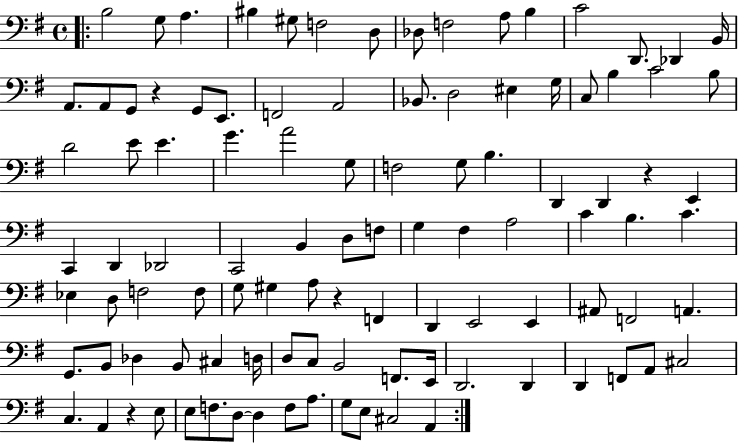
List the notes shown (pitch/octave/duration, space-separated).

B3/h G3/e A3/q. B#3/q G#3/e F3/h D3/e Db3/e F3/h A3/e B3/q C4/h D2/e. Db2/q B2/s A2/e. A2/e G2/e R/q G2/e E2/e. F2/h A2/h Bb2/e. D3/h E#3/q G3/s C3/e B3/q C4/h B3/e D4/h E4/e E4/q. G4/q. A4/h G3/e F3/h G3/e B3/q. D2/q D2/q R/q E2/q C2/q D2/q Db2/h C2/h B2/q D3/e F3/e G3/q F#3/q A3/h C4/q B3/q. C4/q. Eb3/q D3/e F3/h F3/e G3/e G#3/q A3/e R/q F2/q D2/q E2/h E2/q A#2/e F2/h A2/q. G2/e. B2/e Db3/q B2/e C#3/q D3/s D3/e C3/e B2/h F2/e. E2/s D2/h. D2/q D2/q F2/e A2/e C#3/h C3/q. A2/q R/q E3/e E3/e F3/e. D3/e D3/q F3/e A3/e. G3/e E3/e C#3/h A2/q